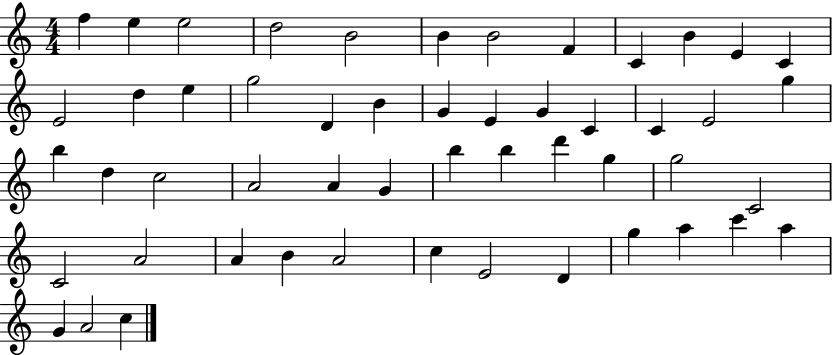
F5/q E5/q E5/h D5/h B4/h B4/q B4/h F4/q C4/q B4/q E4/q C4/q E4/h D5/q E5/q G5/h D4/q B4/q G4/q E4/q G4/q C4/q C4/q E4/h G5/q B5/q D5/q C5/h A4/h A4/q G4/q B5/q B5/q D6/q G5/q G5/h C4/h C4/h A4/h A4/q B4/q A4/h C5/q E4/h D4/q G5/q A5/q C6/q A5/q G4/q A4/h C5/q